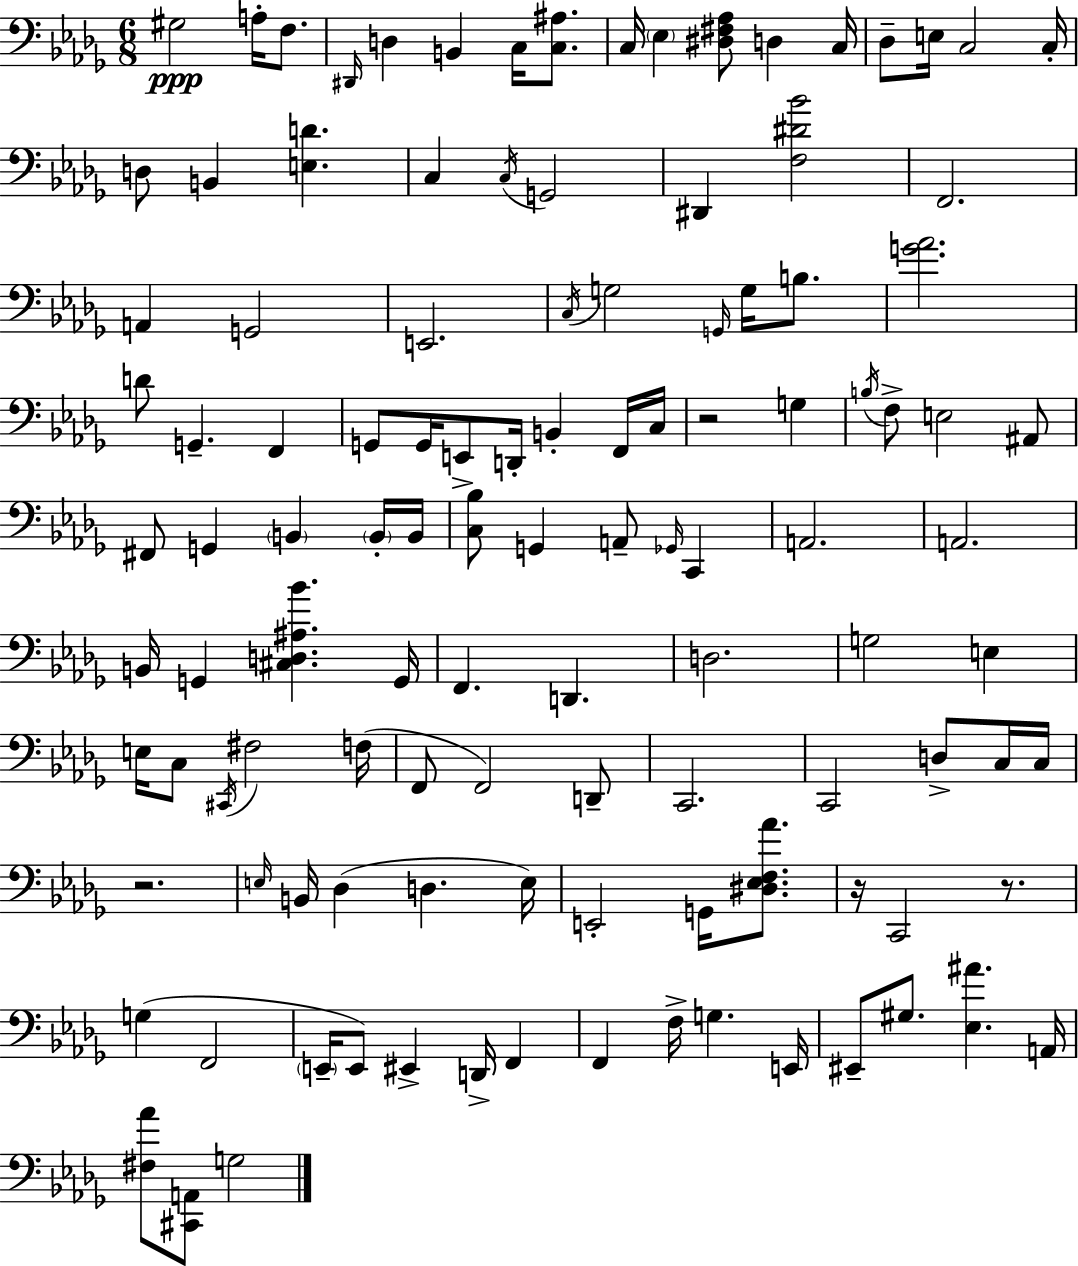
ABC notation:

X:1
T:
M:6/8
L:1/8
K:Bbm clef=bass
!ppp!^G,4 .=A,/2 F,3/2 | {^D,,/2} =D,2 =B,,2 C,/2 [C,^A,]3/2 | C,/2 E,2 [^D,^F,A,] =D,2 C,/2 | !tenuto!D, =E,/2 C,4 .C,/2 |
=D, =B,,2 [=E,=D]3 | C,2 {/C,/2} =G,,4 | ^D,,2 [F,^DB]4 | F,,6 |
=A,,2 =G,,4 | =E,,6 | {/C,/2} =G,4 {=G,,/2} =G,/2 =B,3/2 | [=GA]6 |
=D !tenuto!=G,,3 F,,2 | =G,, =G,,/2 !accent!=E,, .=D,,/2 .=B,,2 F,,/2 C,/2 | z4 =G,2 | {/=B,/2} !accent!F, =E,4 ^A,, |
^F,, =G,,2 =B,,2 .=B,,/2 =B,,/2 | [C,B,] =G,,2 !tenuto!=A,, {_G,,/2} C,,2 | =A,,6 | =A,,6 |
=B,,/2 =G,,2 [^C,=D,^A,_B]3 =G,,/2 | F,,3 =D,,3 | =D,6 | =G,4 =E,2 |
=E,/2 C, {/^C,,/2} ^F,4 (=F,/2 | F,, F,,4) !tenuto!=D,, | C,,6 | C,,4 !accent!=D, C,/2 C,/2 |
z6 | {=E,/2} =B,,/2 (D,2 =D,3 =E,/2) | .=E,,4 =G,,/2 [^D,_E,F,A]3/2 | z/2 C,,4 z3/2 |
(=G,2 F,,4 | !tenuto!=E,,/2 =E,,) !accent!^E,,2 !accent!=D,,/2 F,,2 | F,,2 !accent!F,/2 =G,3 =E,,/2 | !tenuto!^E,, ^G,3/2 [_E,^A]3 =A,,/2 |
[^F,A] [^C,,=A,,] =G,4 |]